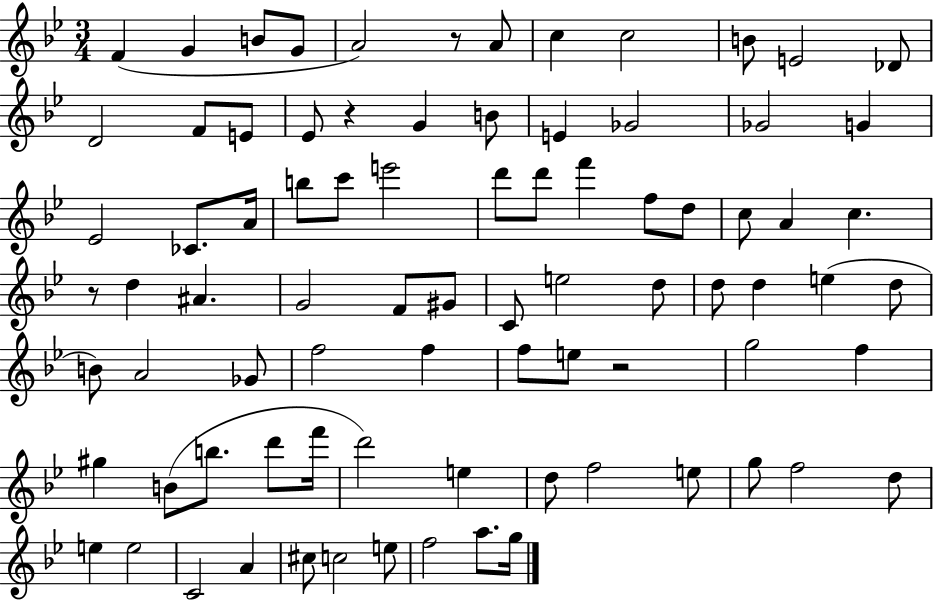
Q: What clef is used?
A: treble